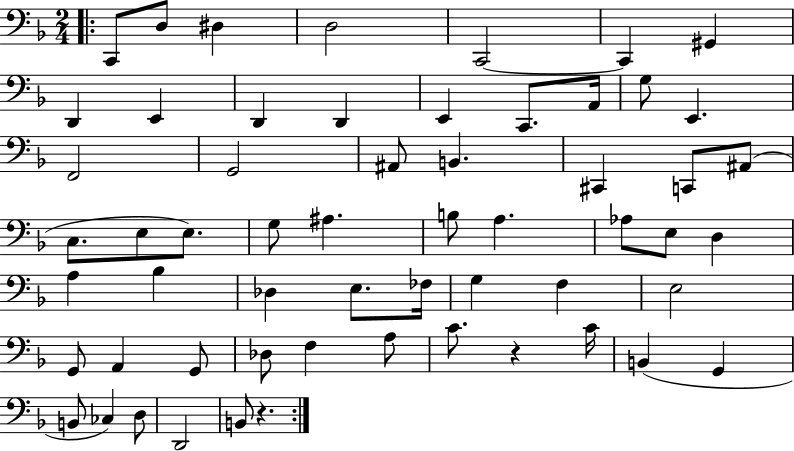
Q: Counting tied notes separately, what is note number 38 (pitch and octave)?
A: Fb3